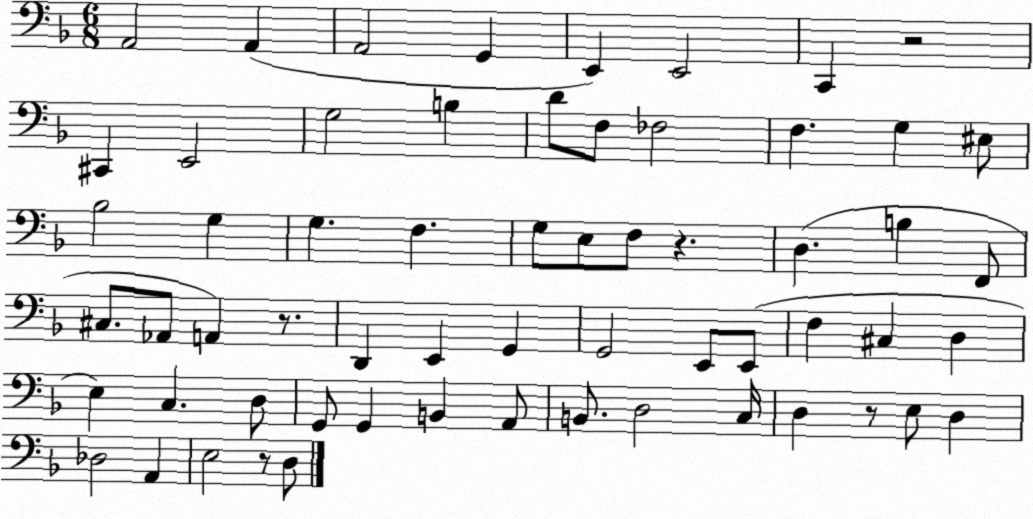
X:1
T:
M:6/8
L:1/8
K:F clef=bass
A,,4 (A,,2 | A,,4 G,,2 | E,,2) E,,4 | C,,2 z4 |
^C,,2 E,,4 | G,4 =B,2 | D F, _F,4 | F,3 G,2 ^E, |
B,4 G,2 | G,3 F,3 | G, E, F, z3 | (D,3 =B,2 F,, |
^C,3/2 _A,, =A,,2) z3/2 | D,,2 E,,2 G,,2 | G,,4 E,, (E,, | F,2 ^C,2 D,2 |
E,2) C,3 D, | G,, G,,2 =B,,2 A,, | =B,,3/2 D,4 C,/2 | D,2 z E, D,2 |
_D,4 A,,2 | E,4 z D, |]